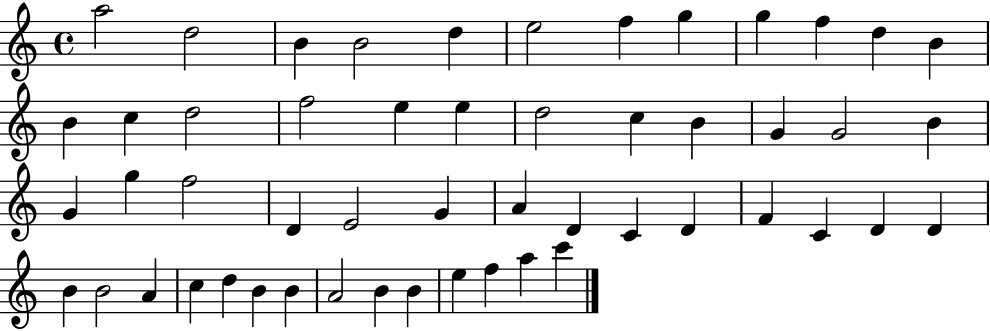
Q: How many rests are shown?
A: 0